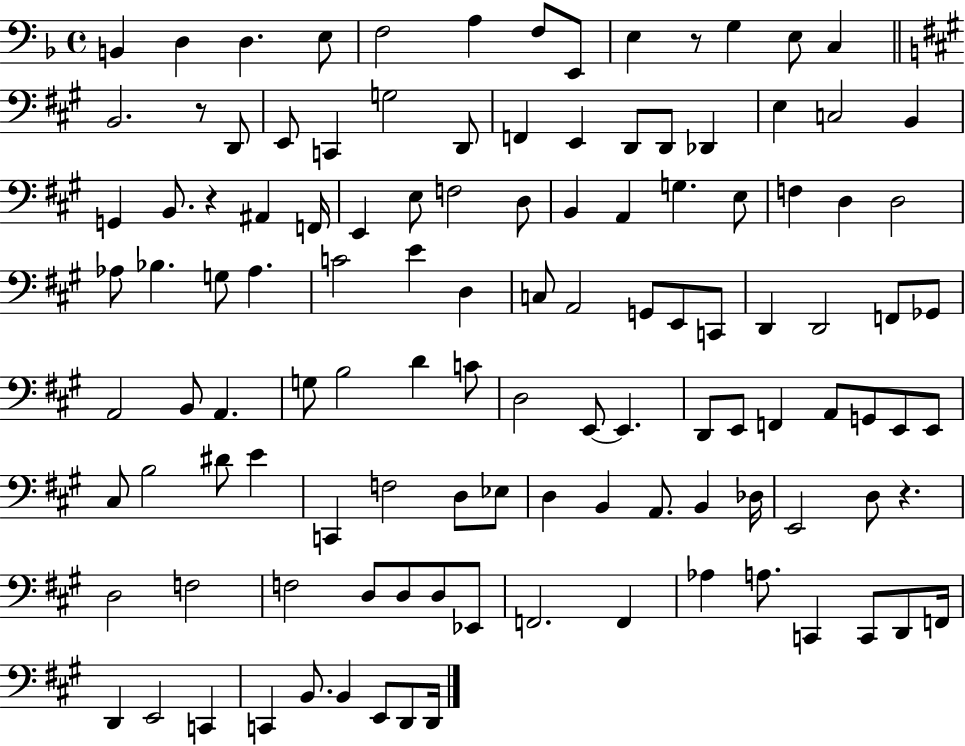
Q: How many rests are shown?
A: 4